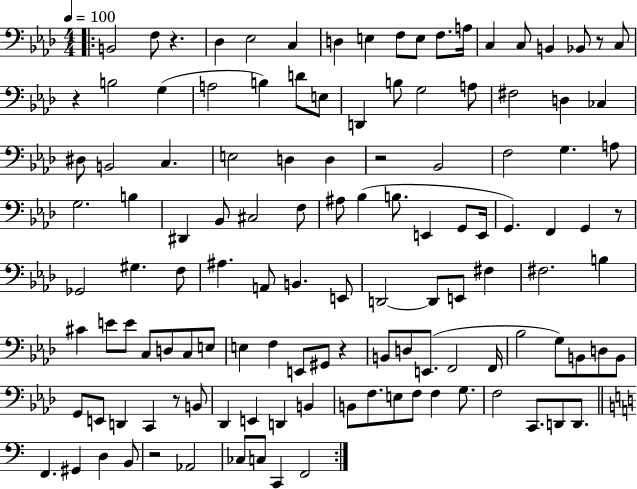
X:1
T:
M:4/4
L:1/8
Q:1/4=100
K:Ab clef=bass
|: =B,,4 F, z3 | D,2 E,4 C,2 | =D,2 =E,2 F, =E, F,3/2 =A,/2 | C,2 C, =B,,2 _B,, z C, |
z2 =B,4 (G,2 | =A,4 =B,2) =D =E, | =D,,2 =B, G,4 =A, | ^F,4 =D,2 _C,2 |
^D, =B,,4 C,3 | =E,4 =D,2 =D,2 | z4 B,,4 | F,4 G,3 =A, |
G,6 =B,2 | ^D,,2 B,, ^C,4 F, | ^A, (B,2 =B,3/2 =E,,2 G,, =E,,/2 | G,,3) F,,2 G,,2 z |
_G,,4 ^G,3 F, | ^A,3 =A,, =B,,3 =E,, | =D,,4- =D,, =E,, ^F,2 | ^F,6 =B,2 |
^C2 =E =E =C, =D, =C, =E, | =E,2 F,2 =E,, ^G,, z2 | =B,, =D, (=E,,3/2 F,,4 F,,/2 | B,4 G,) =B,, =D, =B,, |
G,, =E,, =D,,2 C,,2 z =B,, | D,,2 =E,,2 =D,,2 =B,,2 | =B,, F,3/2 =E, F, F,2 G,3/2 | F,4 C,,3/2 =D,, =D,,3/2 ||
K:Am clef=bass
F,,3 ^G,,2 D,2 B,, | z4 _A,,4 | _C, =C, =C,,2 F,,4 :|